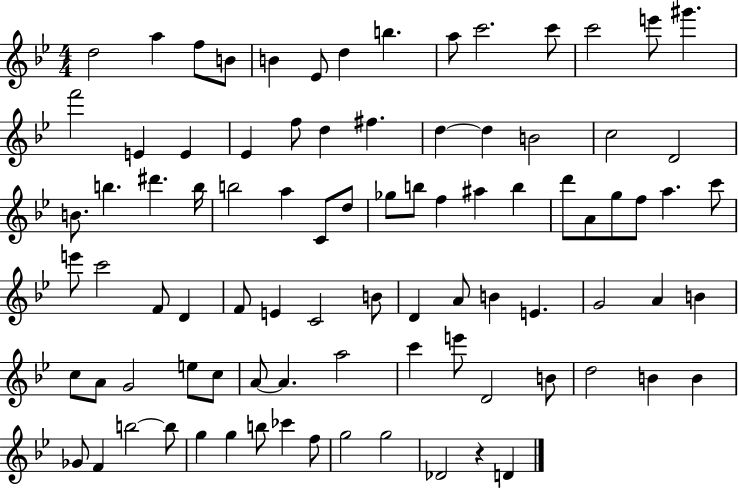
{
  \clef treble
  \numericTimeSignature
  \time 4/4
  \key bes \major
  d''2 a''4 f''8 b'8 | b'4 ees'8 d''4 b''4. | a''8 c'''2. c'''8 | c'''2 e'''8 gis'''4. | \break f'''2 e'4 e'4 | ees'4 f''8 d''4 fis''4. | d''4~ d''4 b'2 | c''2 d'2 | \break b'8. b''4. dis'''4. b''16 | b''2 a''4 c'8 d''8 | ges''8 b''8 f''4 ais''4 b''4 | d'''8 a'8 g''8 f''8 a''4. c'''8 | \break e'''8 c'''2 f'8 d'4 | f'8 e'4 c'2 b'8 | d'4 a'8 b'4 e'4. | g'2 a'4 b'4 | \break c''8 a'8 g'2 e''8 c''8 | a'8~ a'4. a''2 | c'''4 e'''8 d'2 b'8 | d''2 b'4 b'4 | \break ges'8 f'4 b''2~ b''8 | g''4 g''4 b''8 ces'''4 f''8 | g''2 g''2 | des'2 r4 d'4 | \break \bar "|."
}